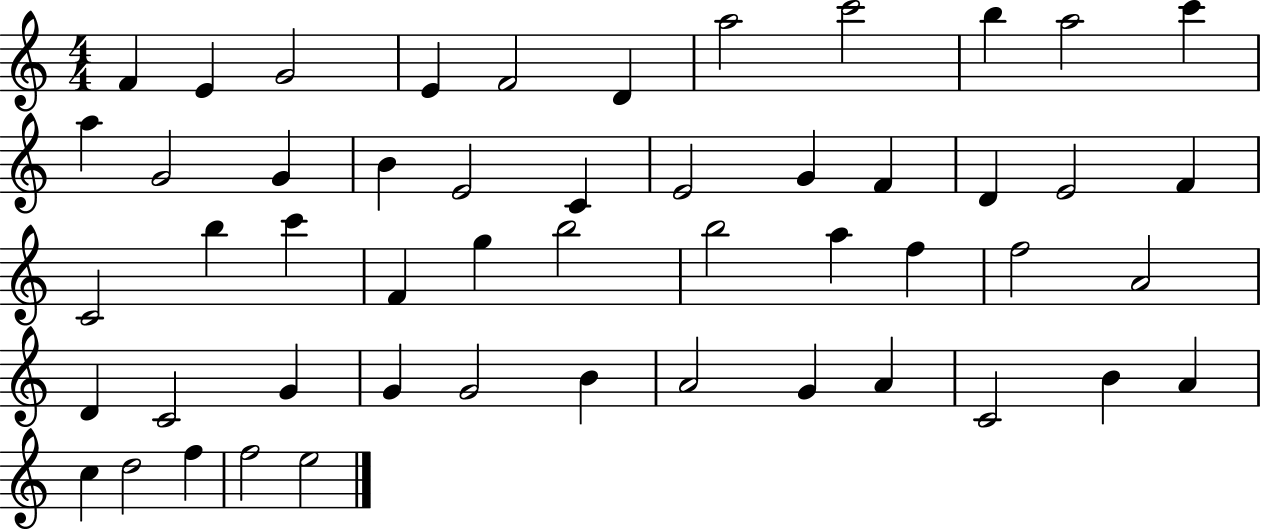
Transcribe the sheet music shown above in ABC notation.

X:1
T:
M:4/4
L:1/8
K:C
F2 E2 G4 | E2 F4 D2 | a4 c'4 | b2 a4 c'2 |
a2 G4 G2 | B2 E4 C2 | E4 G2 F2 | D2 E4 F2 |
C4 b2 c'2 | F2 g2 b4 | b4 a2 f2 | f4 A4 |
D2 C4 G2 | G2 G4 B2 | A4 G2 A2 | C4 B2 A2 |
c2 d4 f2 | f4 e4 |]